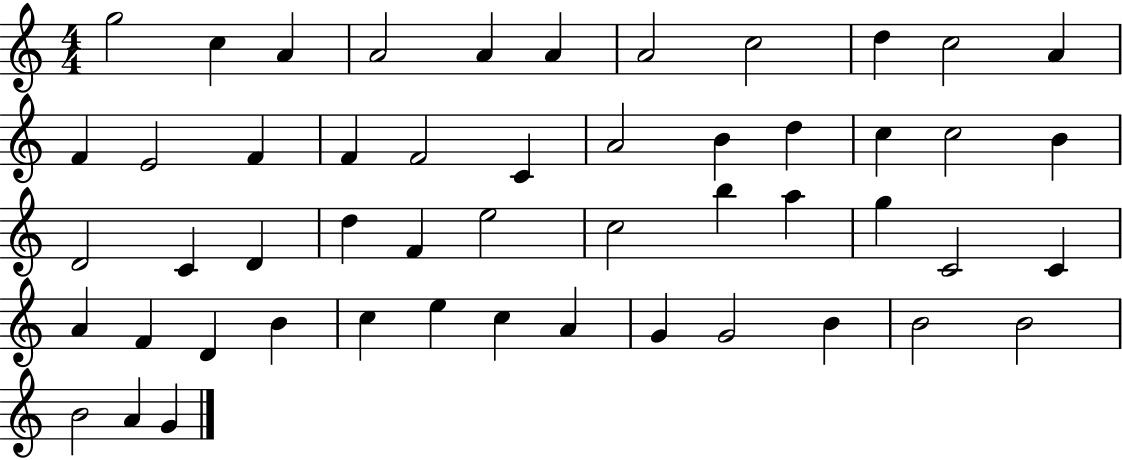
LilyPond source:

{
  \clef treble
  \numericTimeSignature
  \time 4/4
  \key c \major
  g''2 c''4 a'4 | a'2 a'4 a'4 | a'2 c''2 | d''4 c''2 a'4 | \break f'4 e'2 f'4 | f'4 f'2 c'4 | a'2 b'4 d''4 | c''4 c''2 b'4 | \break d'2 c'4 d'4 | d''4 f'4 e''2 | c''2 b''4 a''4 | g''4 c'2 c'4 | \break a'4 f'4 d'4 b'4 | c''4 e''4 c''4 a'4 | g'4 g'2 b'4 | b'2 b'2 | \break b'2 a'4 g'4 | \bar "|."
}